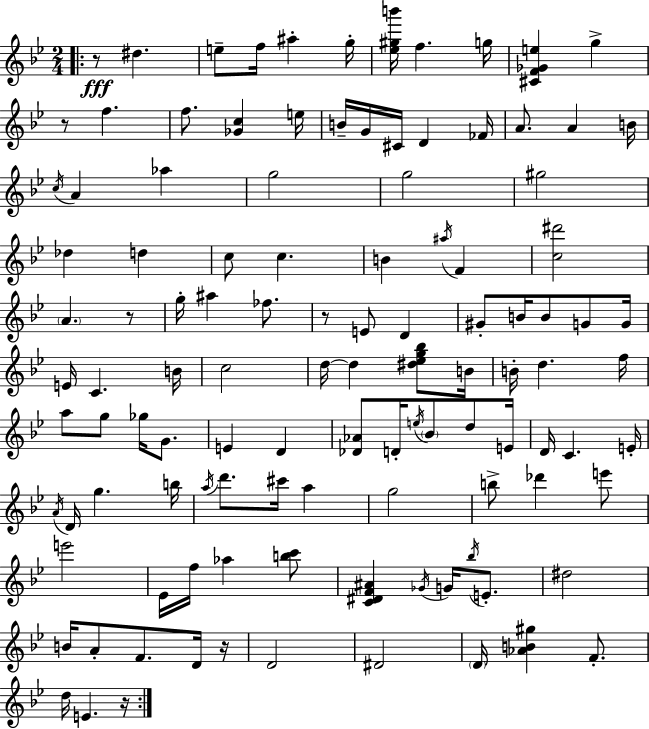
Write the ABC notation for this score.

X:1
T:
M:2/4
L:1/8
K:Bb
|: !fff!z ^d3 | !tenuto!=e f/2 .^a2 .g/2 | [e^g=b']/2 f3 =g/2 | [^CF_G=e]2 !accent!=g2 |
z f3 | f3/2 [_Gc]2 =e/2 | !tenuto!=B/2 G/2 ^C/2 D2 _F/2 | A3/2 A2 =B/2 |
{/c/2} A2 _a2 | g4 | g4 | ^g4 |
_d2 =d2 | c c3 | =B2 {/^a/2} F2 | [c^d']4 |
A3 z | .g/2 ^a2 _f3/2 | z =E D2 | .^G =B/2 =B =G =G/2 |
=E/2 C3 =B/2 | c4 | d/2- d2 [^degb] =B/2 | .=B/2 d3 f/2 |
a g _g/2 =G3/2 | =E2 D2 | [_D_A] .=D/2 {/=e/2} B =d =E/2 | D/2 C3 .=E/2 |
{/A/2} D/2 g3 =b/2 | {/a/2} d'3/2 ^c'/2 a2 | g4 | !accent!=b _d'2 =e' |
=e'4 | E/2 f/2 _a2 [=bc'] | [C^DF^A]2 {/_G/2} =G/2 {/b/2} .=E3/2 | ^d4 |
=B/2 .A F3/2 D/2 z/2 | D4 | ^D4 | D/2 [_A=B^g]2 .F3/2 |
d/2 =E3 z/2 :|